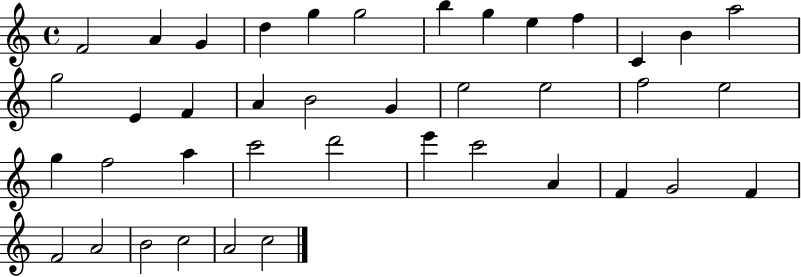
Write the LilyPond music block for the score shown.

{
  \clef treble
  \time 4/4
  \defaultTimeSignature
  \key c \major
  f'2 a'4 g'4 | d''4 g''4 g''2 | b''4 g''4 e''4 f''4 | c'4 b'4 a''2 | \break g''2 e'4 f'4 | a'4 b'2 g'4 | e''2 e''2 | f''2 e''2 | \break g''4 f''2 a''4 | c'''2 d'''2 | e'''4 c'''2 a'4 | f'4 g'2 f'4 | \break f'2 a'2 | b'2 c''2 | a'2 c''2 | \bar "|."
}